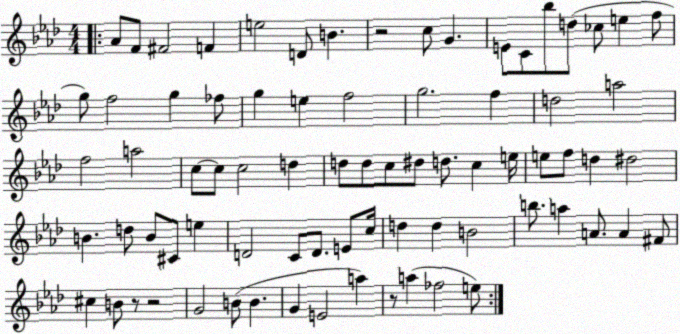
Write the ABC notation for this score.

X:1
T:
M:4/4
L:1/8
K:Ab
|: A F ^F4 =F2 | =e4 =D =B3 | z4 c G3 | =E C b (=d _c =e2 f |
g) f4 g2 _f | g2 =e2 f4 | g6 f2 | =d4 =a4 |
f4 =a4 | c- c c4 =d2 | =d =d c ^d =d3/2 c2 =e/2 | =e f =d2 ^d4 |
=B3 =d =B ^C =e2 | =D4 C =D3/2 =E c/2 | =d2 =d2 =B4 | =b3/2 =a2 =A3/2 =A2 ^F |
^c2 =B z z4 | G4 (=B =B3 | G2 =E4 =a2) | z (=a2 _f4 =e) :|